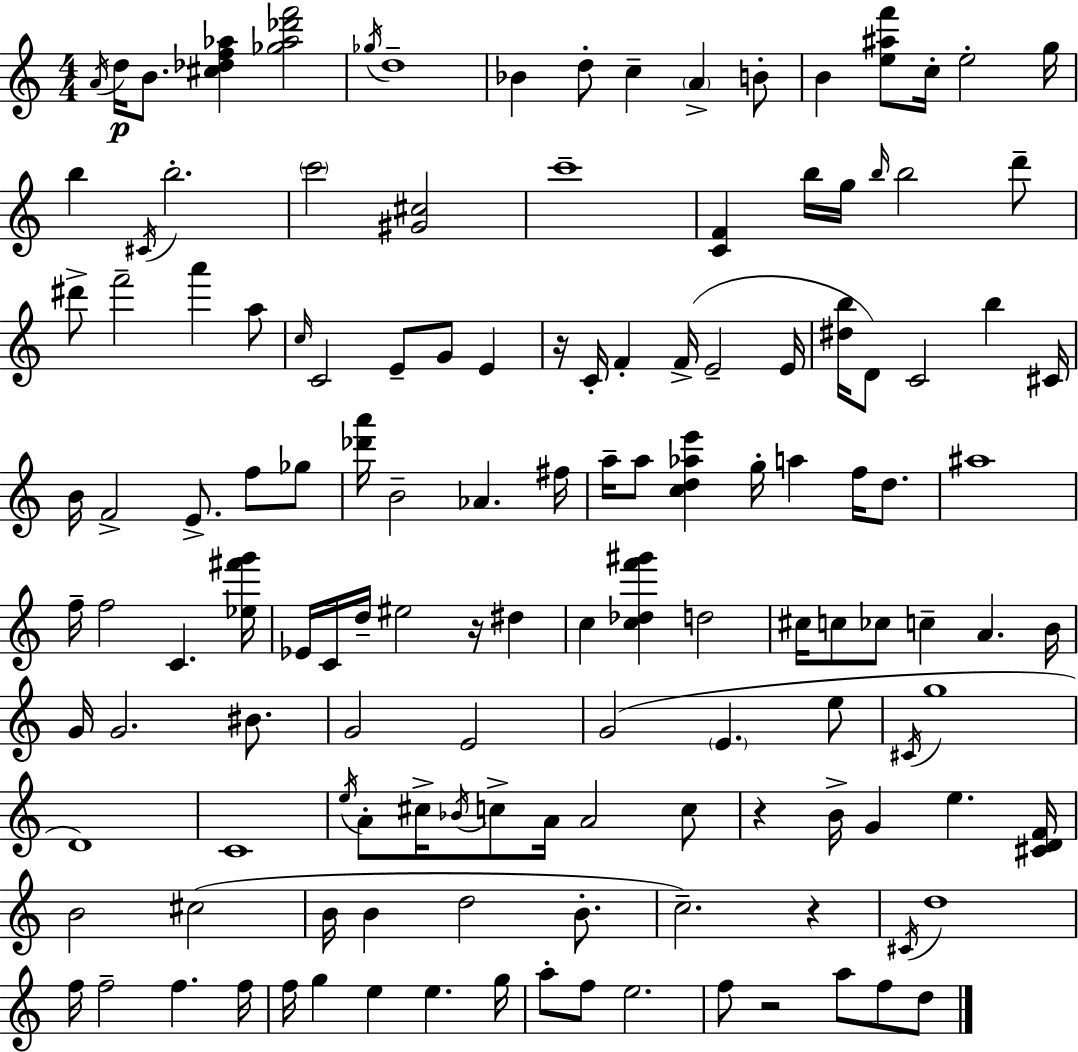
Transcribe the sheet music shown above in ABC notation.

X:1
T:
M:4/4
L:1/8
K:Am
{/A/2} !p!d/2 B3/2 [^c_df_a]2 [_g_a_d'f']4 | {/_g/2} !tenuto!d8 | _B2 .d !tenuto!c2 !accent!A2 .=B | B2 [e^af'] .c/2 .e4 g/2 |
b2 {/^C/2} .b6 | c'4 [^G^c]4 | !tenuto!c'8 | [CF]2 b/2 g/2 {b/2} b4 !tenuto!d' |
!accent!^d' !tenuto!f'4 a'2 a | {c/2} C4 !tenuto!E G E2 | z/2 .C/2 .F2 (!accent!F/2 !tenuto!E4 E/2 | [^db]/2 =D) C4 b2 ^C/2 |
B/2 !accent!F4 !accent!E3/2 f _g | [_d'a']/2 !tenuto!B4 _A3 ^f/2 | !tenuto!a/2 a [cd_ae']2 .g/2 =a2 f/2 d3/2 | ^a8 |
!tenuto!f/2 f4 C3 [_e^f'g']/2 | _E/2 C/2 !tenuto!d/2 ^e4 z/2 ^d2 | c2 [c_df'^g']2 =d4 | ^c/2 =c _c !tenuto!=c2 A3 B/2 |
G/2 G6 ^B3/2 | G4 E4 | (G4 E3 e | {/^C/2} g8 |
D8) | C8 | {/e/2} .A !accent!^c/2 {/_B/2} !accent!=c A/2 A4 =c | z2 !accent!B/2 G2 e3 [^CDF]/2 |
B4 (^c4 | B/2 B2 d4 .B3/2 | !tenuto!c6) z2 | {/^C/2} d8 |
f/2 !tenuto!f4 f3 f/2 | f/2 g2 e2 e3 g/2 | .a f e6 | f z4 a f d |]